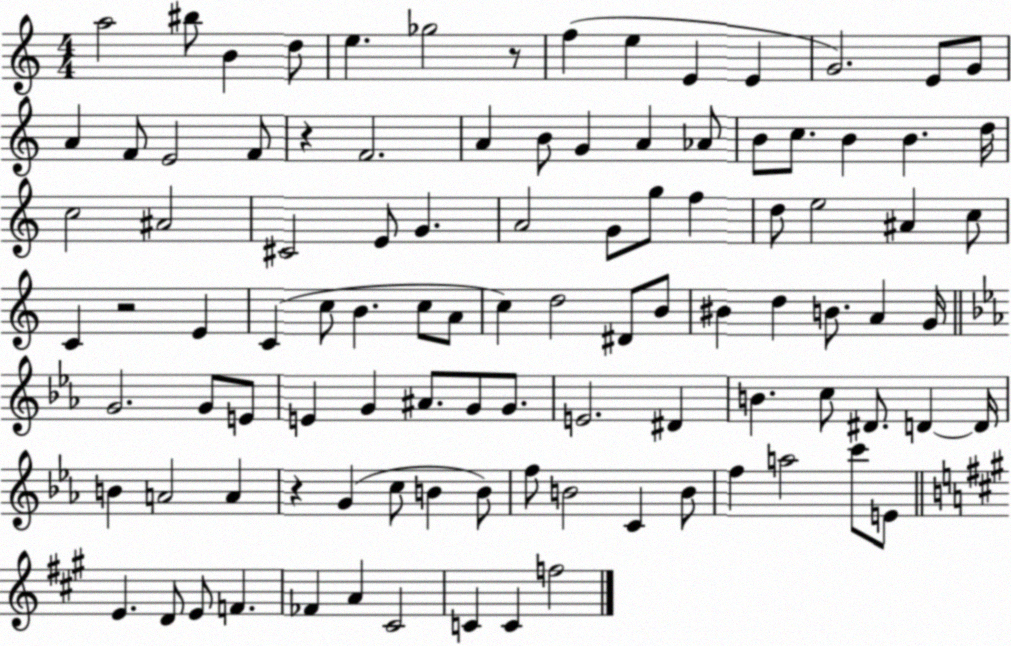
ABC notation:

X:1
T:
M:4/4
L:1/8
K:C
a4 ^b =B2 d | e3 _g4 z | (f2 e2 E2 E2 | G6) E G |
A2 F E4 F | z2 F6 | A2 B G2 A2 _A | B c3/2 B2 B3 d/2 |
c4 ^A4 | ^C4 E G3 | A4 G g f2 | d e4 ^A2 c |
C2 z4 E2 | (C2 c B3 c A | c2) d4 ^D B | ^B2 d2 =B3/2 A2 G/2 ||
K:Eb
G6 G =E | =E2 G2 ^A3/2 G G3/2 | =E6 ^D2 | =B3 c ^D3/2 =D2- =D/2 |
=B2 =A4 =A2 | z2 (G2 c =B2 =B) | f =B4 C2 =B | f2 =a4 c' =E ||
K:A
E3 D E =F3 | _F2 A2 C4 | =C2 =C2 =f4 |]